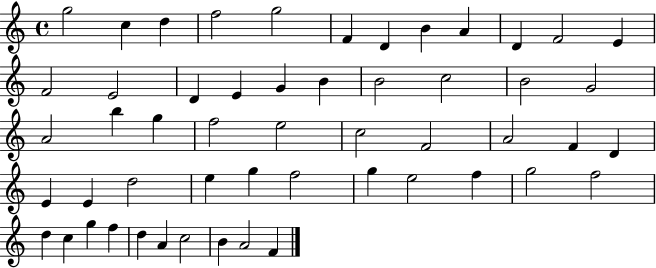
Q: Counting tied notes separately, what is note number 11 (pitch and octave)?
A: F4